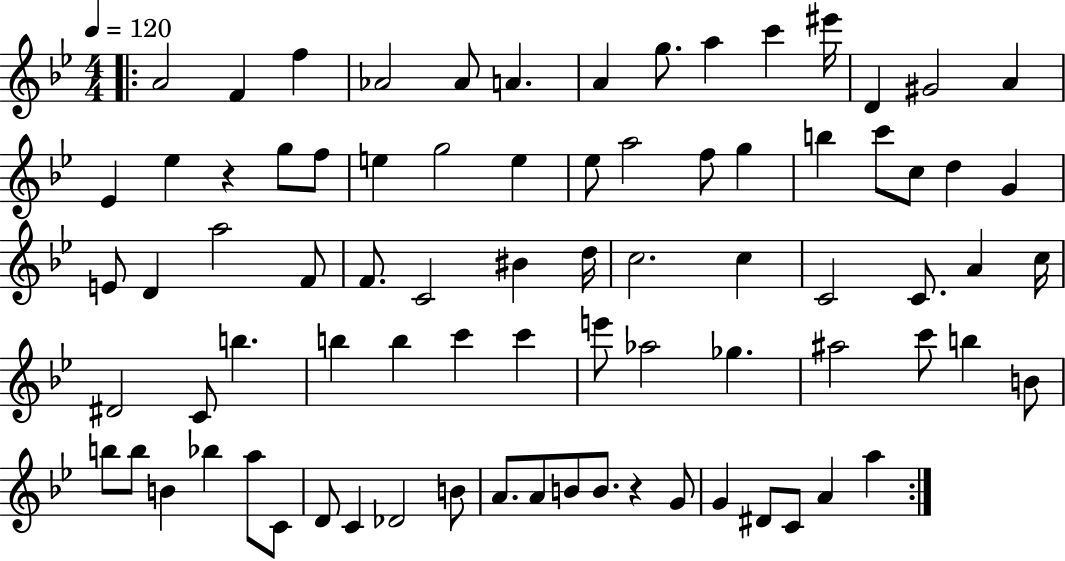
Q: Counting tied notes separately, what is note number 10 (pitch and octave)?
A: C6